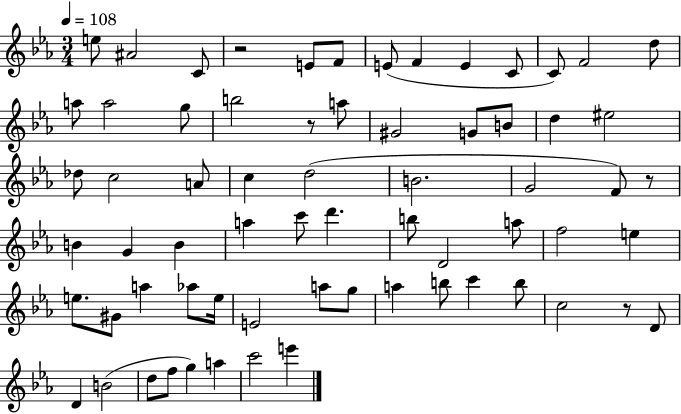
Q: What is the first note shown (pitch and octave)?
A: E5